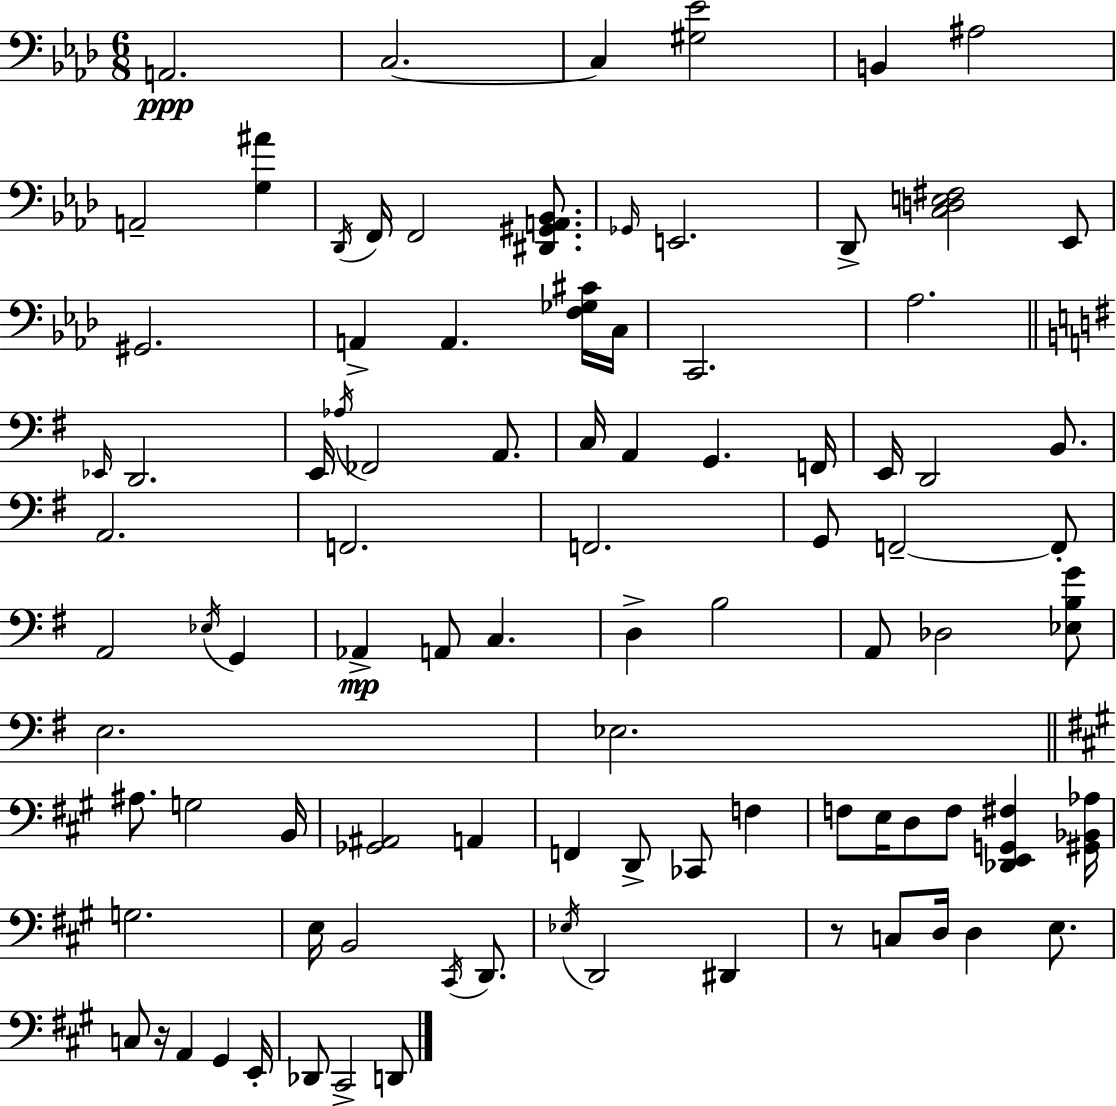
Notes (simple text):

A2/h. C3/h. C3/q [G#3,Eb4]/h B2/q A#3/h A2/h [G3,A#4]/q {Db2/s} F2/s F2/h [D#2,G#2,A2,Bb2]/e. {Gb2/s} E2/h. Db2/e [C3,D3,E3,F#3]/h Eb2/e G#2/h. A2/q A2/q. [F3,Gb3,C#4]/s C3/s C2/h. Ab3/h. {Eb2/s} D2/h. E2/s {Ab3/s} Fb2/h A2/e. C3/s A2/q G2/q. F2/s E2/s D2/h B2/e. A2/h. F2/h. F2/h. G2/e F2/h F2/e A2/h {Eb3/s} G2/q Ab2/q A2/e C3/q. D3/q B3/h A2/e Db3/h [Eb3,B3,G4]/e E3/h. Eb3/h. A#3/e. G3/h B2/s [Gb2,A#2]/h A2/q F2/q D2/e Cb2/e F3/q F3/e E3/s D3/e F3/e [Db2,E2,G2,F#3]/q [G#2,Bb2,Ab3]/s G3/h. E3/s B2/h {C#2/s} D2/e. {Eb3/s} D2/h D#2/q R/e C3/e D3/s D3/q E3/e. C3/e R/s A2/q G#2/q E2/s Db2/e C#2/h D2/e